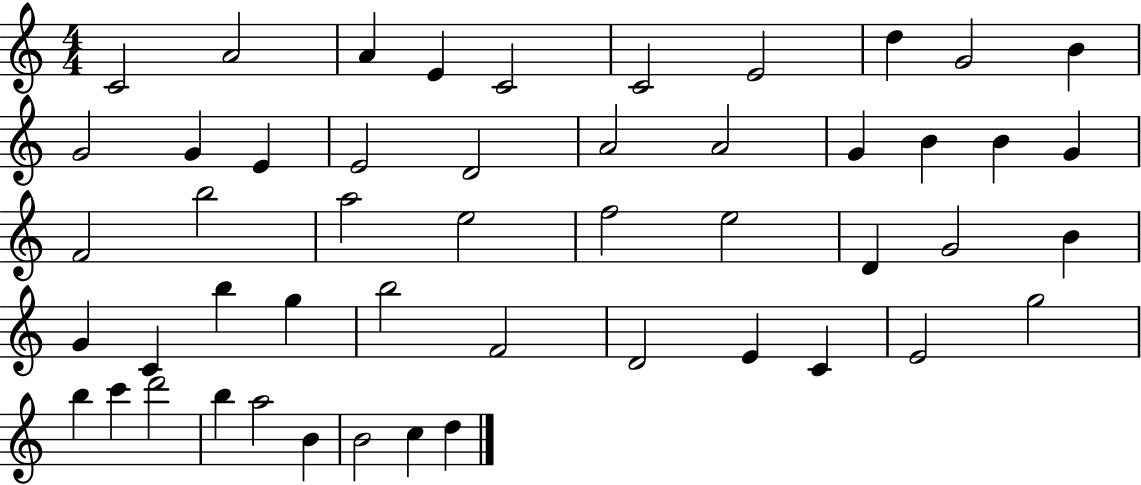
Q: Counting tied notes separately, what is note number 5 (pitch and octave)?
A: C4